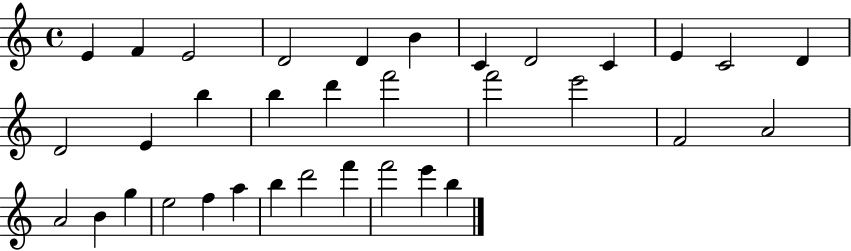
{
  \clef treble
  \time 4/4
  \defaultTimeSignature
  \key c \major
  e'4 f'4 e'2 | d'2 d'4 b'4 | c'4 d'2 c'4 | e'4 c'2 d'4 | \break d'2 e'4 b''4 | b''4 d'''4 f'''2 | f'''2 e'''2 | f'2 a'2 | \break a'2 b'4 g''4 | e''2 f''4 a''4 | b''4 d'''2 f'''4 | f'''2 e'''4 b''4 | \break \bar "|."
}